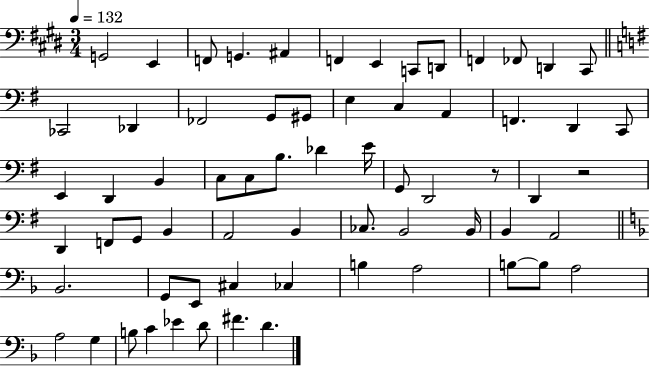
X:1
T:
M:3/4
L:1/8
Q:1/4=132
K:E clef=bass
=G,,4 E,,2 | =F,, =G,,3 ^A,,2 | =F,,2 E,,2 =C,, =D,, | =F,,2 _F,, =D,,2 C,, ||
K:G clef=bass
_C,,4 _D,,2 | _F,,4 G,, ^G,, | E,2 C,2 A,,2 | =F,,3 D,,2 C,, |
E,,2 D,,2 B,,2 | C, C, B,3/2 _D2 E/2 | G,, D,,4 z | D,,2 z4 |
D,,2 =F,, G,, B,,2 | A,,4 B,,2 | _C,3/2 B,,4 B,,/2 | B,,2 A,,4 ||
K:F clef=bass
B,,6 | G,, E,, ^C,2 _C,2 | =B,2 A,4 | =B,- =B, A,4 |
A,4 G,2 | =B, C2 _E2 D | ^F3 D3 |]